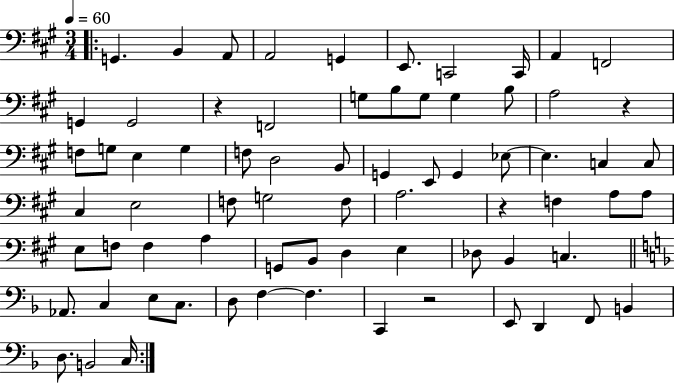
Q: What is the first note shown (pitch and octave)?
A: G2